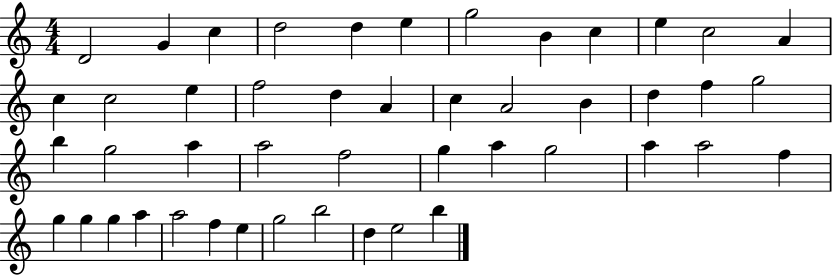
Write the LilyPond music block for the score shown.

{
  \clef treble
  \numericTimeSignature
  \time 4/4
  \key c \major
  d'2 g'4 c''4 | d''2 d''4 e''4 | g''2 b'4 c''4 | e''4 c''2 a'4 | \break c''4 c''2 e''4 | f''2 d''4 a'4 | c''4 a'2 b'4 | d''4 f''4 g''2 | \break b''4 g''2 a''4 | a''2 f''2 | g''4 a''4 g''2 | a''4 a''2 f''4 | \break g''4 g''4 g''4 a''4 | a''2 f''4 e''4 | g''2 b''2 | d''4 e''2 b''4 | \break \bar "|."
}